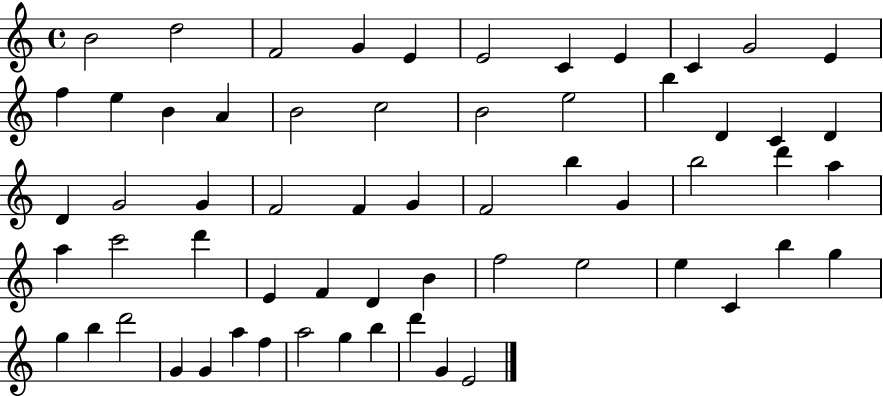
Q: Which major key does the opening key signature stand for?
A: C major